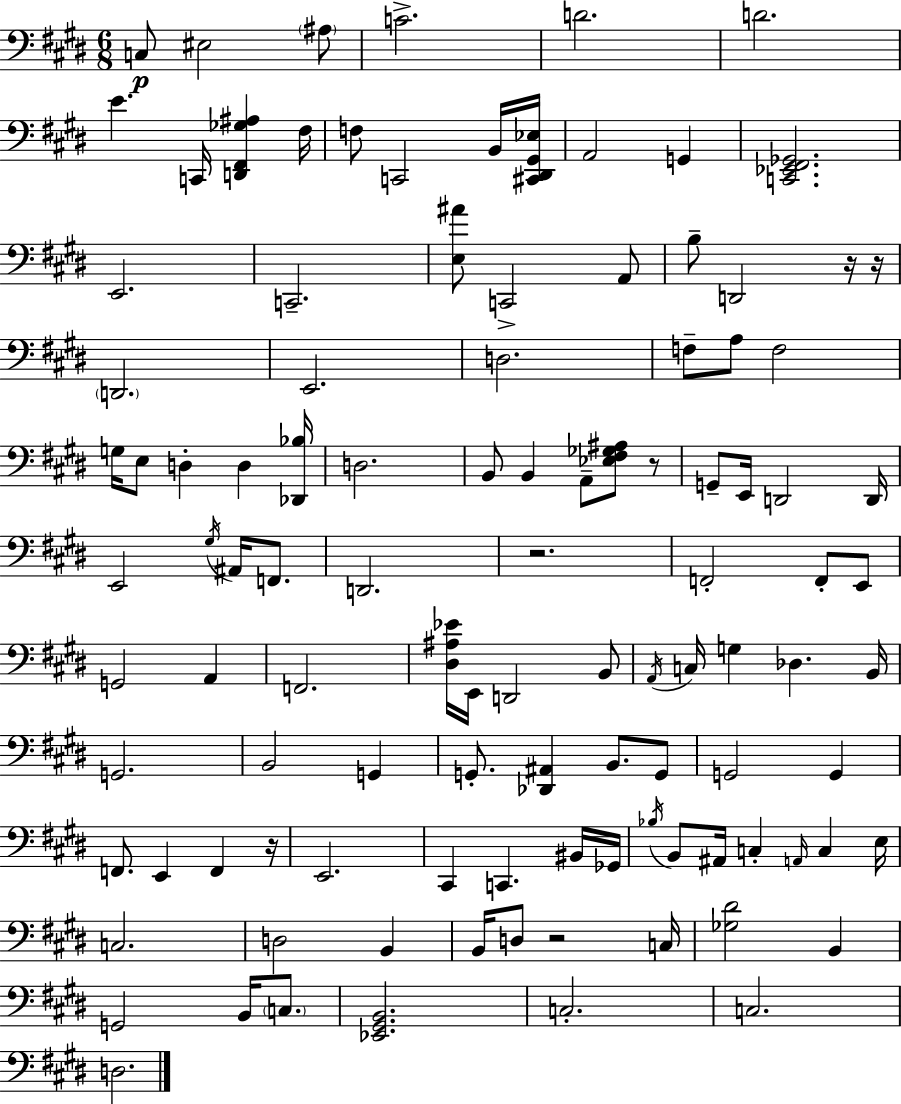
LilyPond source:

{
  \clef bass
  \numericTimeSignature
  \time 6/8
  \key e \major
  c8\p eis2 \parenthesize ais8 | c'2.-> | d'2. | d'2. | \break e'4. c,16 <d, fis, ges ais>4 fis16 | f8 c,2 b,16 <cis, dis, gis, ees>16 | a,2 g,4 | <c, ees, fis, ges,>2. | \break e,2. | c,2.-- | <e ais'>8 c,2-> a,8 | b8-- d,2 r16 r16 | \break \parenthesize d,2. | e,2. | d2. | f8-- a8 f2 | \break g16 e8 d4-. d4 <des, bes>16 | d2. | b,8 b,4 a,8-- <ees fis ges ais>8 r8 | g,8-- e,16 d,2 d,16 | \break e,2 \acciaccatura { gis16 } ais,16 f,8. | d,2. | r2. | f,2-. f,8-. e,8 | \break g,2 a,4 | f,2. | <dis ais ees'>16 e,16 d,2 b,8 | \acciaccatura { a,16 } c16 g4 des4. b,16 | \break g,2. | b,2 g,4 | g,8.-. <des, ais,>4 b,8. g,8 | g,2 g,4 | \break f,8. e,4 f,4 r16 | e,2. | cis,4 c,4. bis,16 ges,16 | \acciaccatura { bes16 } b,8 ais,16 c4-. \grace { a,16 } c4 e16 | \break c2. | d2 b,4 | b,16 d8 r2 c16 | <ges dis'>2 b,4 | \break g,2 b,16 \parenthesize c8. | <ees, gis, b,>2. | c2.-. | c2. | \break d2. | \bar "|."
}